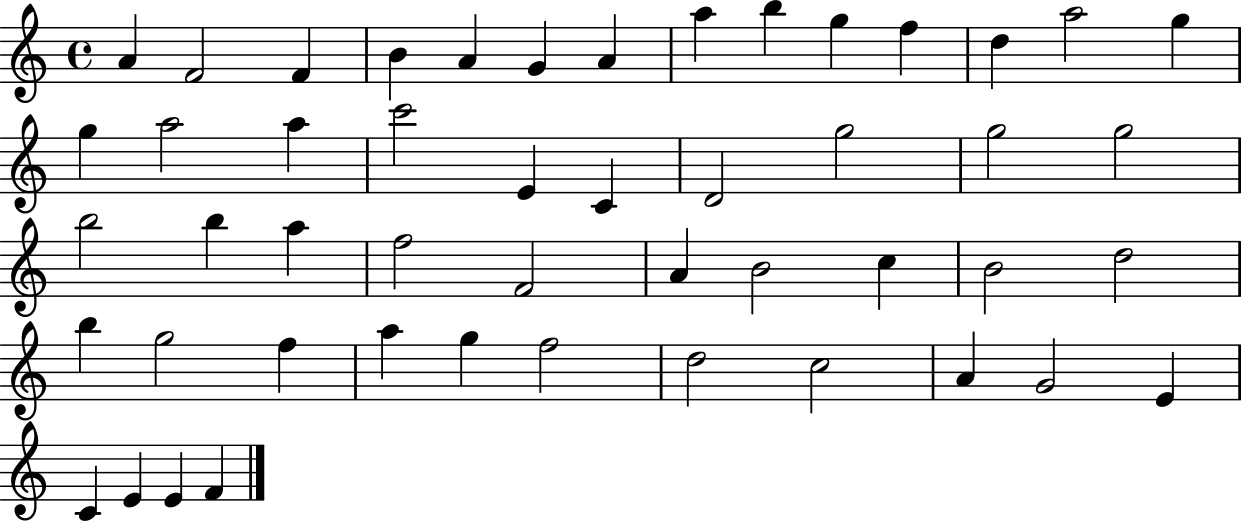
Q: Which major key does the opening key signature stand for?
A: C major